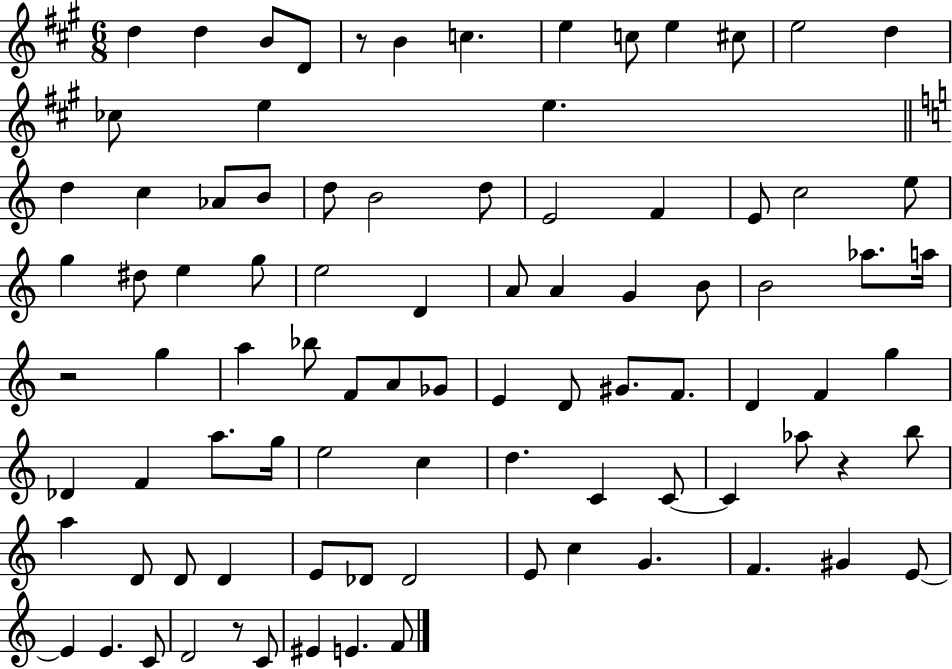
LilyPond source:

{
  \clef treble
  \numericTimeSignature
  \time 6/8
  \key a \major
  d''4 d''4 b'8 d'8 | r8 b'4 c''4. | e''4 c''8 e''4 cis''8 | e''2 d''4 | \break ces''8 e''4 e''4. | \bar "||" \break \key a \minor d''4 c''4 aes'8 b'8 | d''8 b'2 d''8 | e'2 f'4 | e'8 c''2 e''8 | \break g''4 dis''8 e''4 g''8 | e''2 d'4 | a'8 a'4 g'4 b'8 | b'2 aes''8. a''16 | \break r2 g''4 | a''4 bes''8 f'8 a'8 ges'8 | e'4 d'8 gis'8. f'8. | d'4 f'4 g''4 | \break des'4 f'4 a''8. g''16 | e''2 c''4 | d''4. c'4 c'8~ | c'4 aes''8 r4 b''8 | \break a''4 d'8 d'8 d'4 | e'8 des'8 des'2 | e'8 c''4 g'4. | f'4. gis'4 e'8~ | \break e'4 e'4. c'8 | d'2 r8 c'8 | eis'4 e'4. f'8 | \bar "|."
}